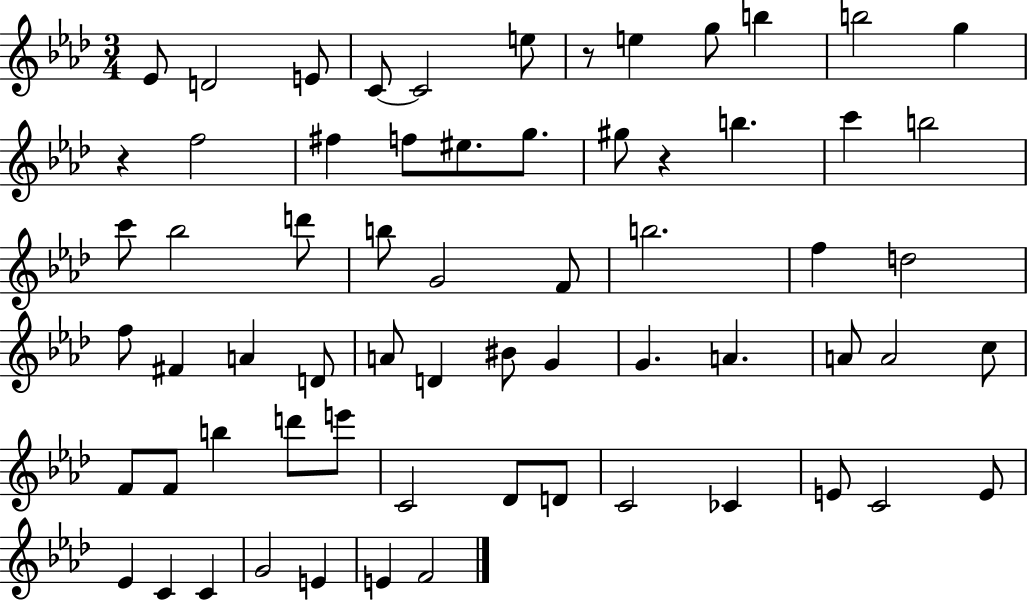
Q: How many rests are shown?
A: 3